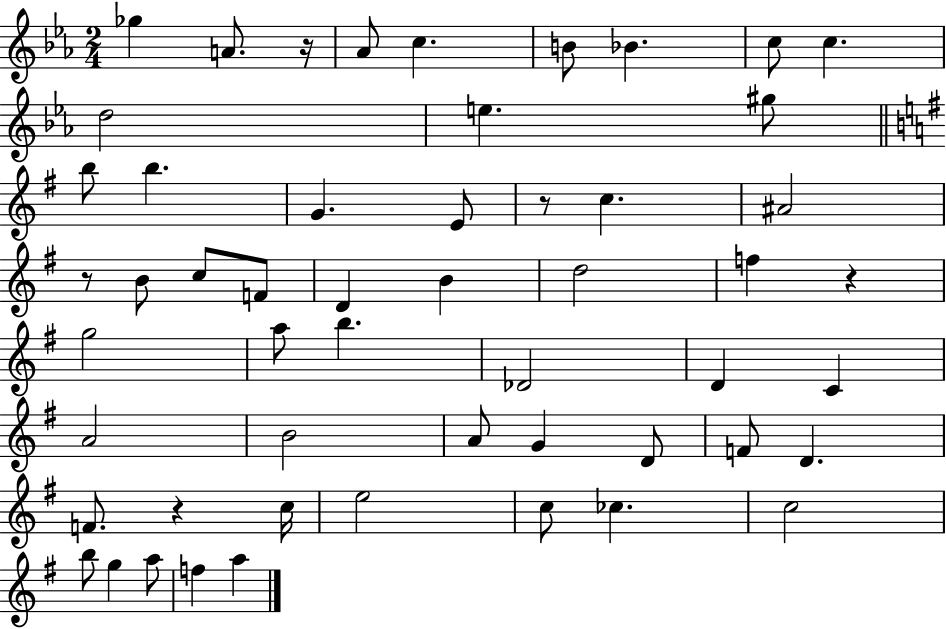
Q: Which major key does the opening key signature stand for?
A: Eb major